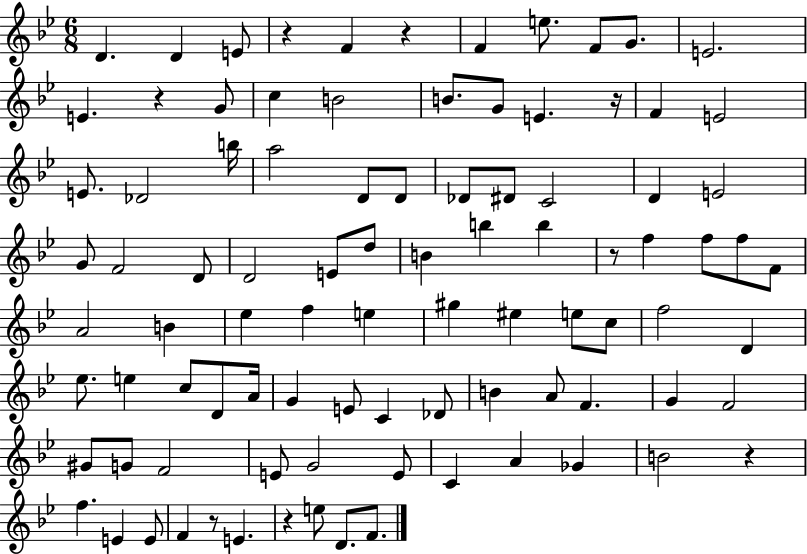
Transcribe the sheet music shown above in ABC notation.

X:1
T:
M:6/8
L:1/8
K:Bb
D3 D2 =E | z2 F2 z2 | F2 =e3/2 F G3/2 | =E6 |
=E3 z2 G | c2 =B4 | =B3/2 G =E3 z/2 | F2 =E4 |
=E3/2 _D4 =b/2 | a4 D D | _D ^D C4 | D2 =E4 |
G F4 D | D4 =E d | =B2 =b2 =b2 | z f2 f f F |
A4 =B2 | e2 f2 =e2 | ^g2 ^e2 =e c | f4 D2 |
e3/2 =e2 c D A/2 | G2 =E C2 _D | =B2 A F3 | G2 F4 |
^G =G F4 | =E G4 =E | C2 A2 _G2 | =B4 z2 |
f3 =E2 =E | F2 z =E3 | z2 =e D3/2 F3/2 |]